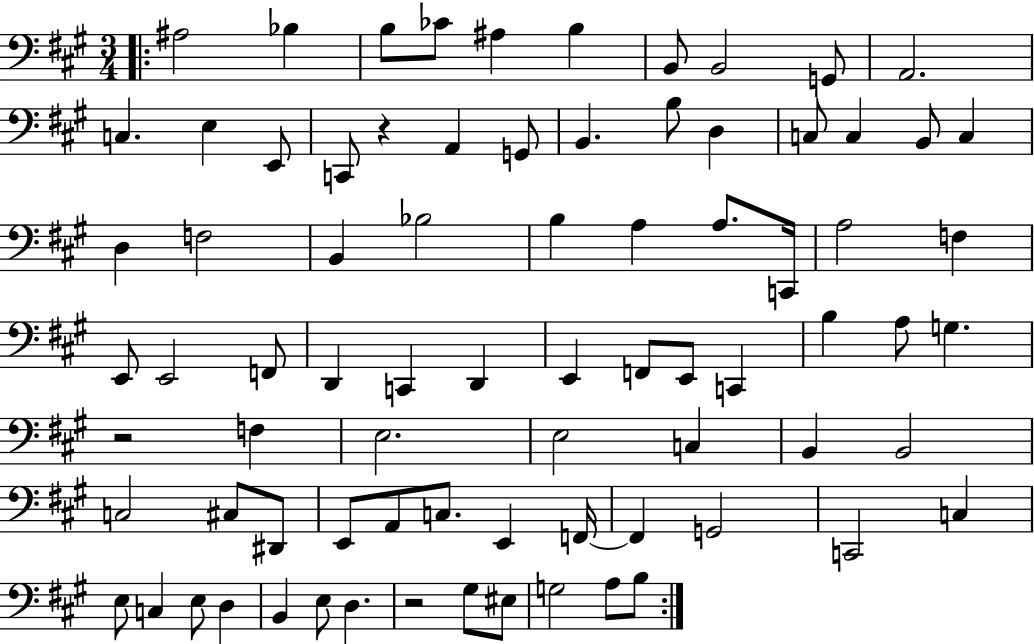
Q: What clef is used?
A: bass